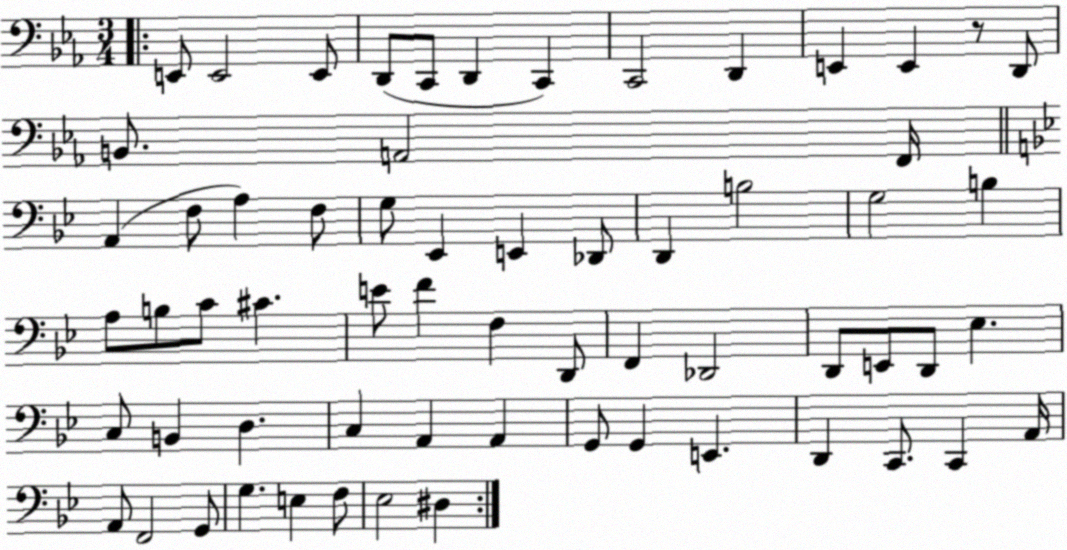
X:1
T:
M:3/4
L:1/8
K:Eb clef=bass
|: =E,, =E,,4 =E,, | (D,, C,, D,,2 C,,2) | C,,4 D,,2 | =E,,2 =E,,2 z D,, |
=B,,3/2 =A,,4 F,,/2 ||
K:Gm clef=bass
(A,,2 F, A,2) F, | G, E,,2 =E,,2 _D,, | D,,2 =B,4 | G,4 =B,2 |
A, =B, C ^C3 | =E F2 F,2 D,, | F,,2 _D,,4 | D,, =E,, D,, _E,3 |
C, =B,,2 D,3 | C,2 A,,2 A,,2 | G,, G,,2 =E,,3 | D,,2 C,,3/2 C,,2 A,,/2 |
A,, F,,4 G,, | G,3 =E,2 F, | E,4 ^D,2 :|